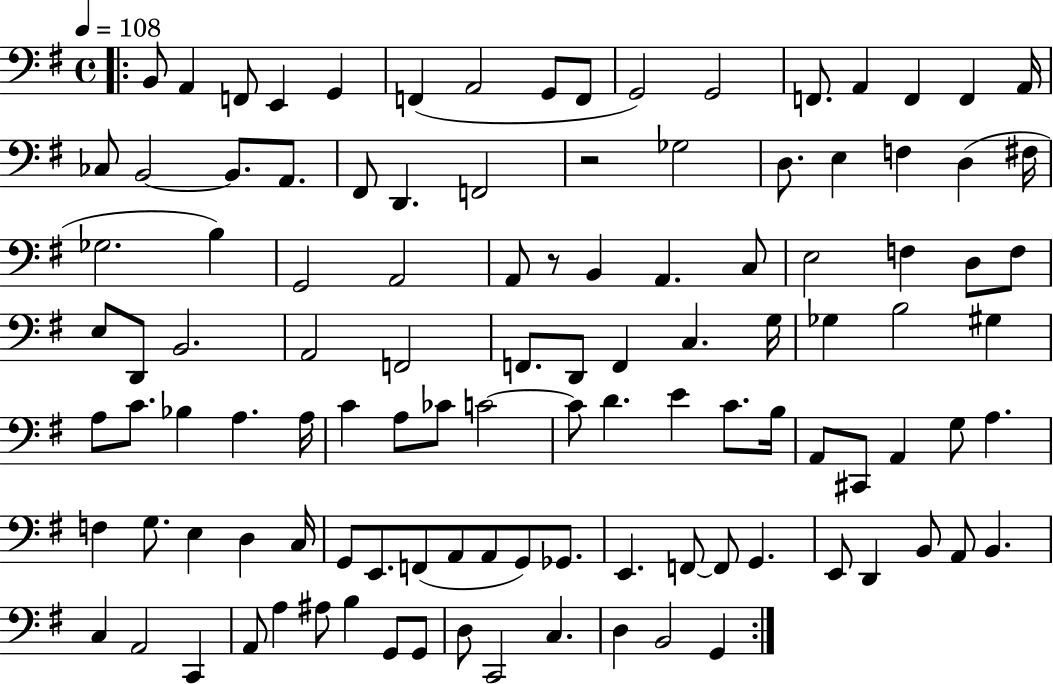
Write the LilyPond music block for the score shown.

{
  \clef bass
  \time 4/4
  \defaultTimeSignature
  \key g \major
  \tempo 4 = 108
  \repeat volta 2 { \bar ".|:" b,8 a,4 f,8 e,4 g,4 | f,4( a,2 g,8 f,8 | g,2) g,2 | f,8. a,4 f,4 f,4 a,16 | \break ces8 b,2~ b,8. a,8. | fis,8 d,4. f,2 | r2 ges2 | d8. e4 f4 d4( fis16 | \break ges2. b4) | g,2 a,2 | a,8 r8 b,4 a,4. c8 | e2 f4 d8 f8 | \break e8 d,8 b,2. | a,2 f,2 | f,8. d,8 f,4 c4. g16 | ges4 b2 gis4 | \break a8 c'8. bes4 a4. a16 | c'4 a8 ces'8 c'2~ | c'8 d'4. e'4 c'8. b16 | a,8 cis,8 a,4 g8 a4. | \break f4 g8. e4 d4 c16 | g,8 e,8. f,8( a,8 a,8 g,8) ges,8. | e,4. f,8~ f,8 g,4. | e,8 d,4 b,8 a,8 b,4. | \break c4 a,2 c,4 | a,8 a4 ais8 b4 g,8 g,8 | d8 c,2 c4. | d4 b,2 g,4 | \break }
}